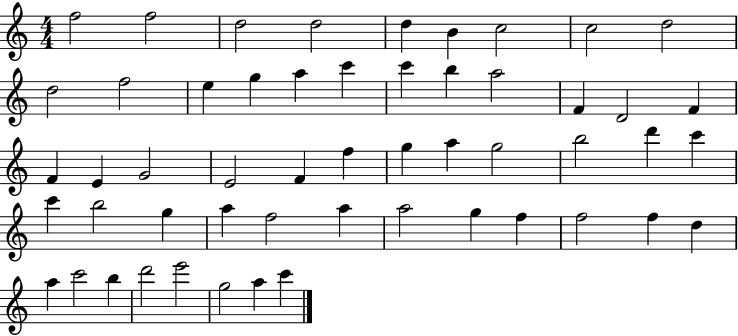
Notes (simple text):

F5/h F5/h D5/h D5/h D5/q B4/q C5/h C5/h D5/h D5/h F5/h E5/q G5/q A5/q C6/q C6/q B5/q A5/h F4/q D4/h F4/q F4/q E4/q G4/h E4/h F4/q F5/q G5/q A5/q G5/h B5/h D6/q C6/q C6/q B5/h G5/q A5/q F5/h A5/q A5/h G5/q F5/q F5/h F5/q D5/q A5/q C6/h B5/q D6/h E6/h G5/h A5/q C6/q